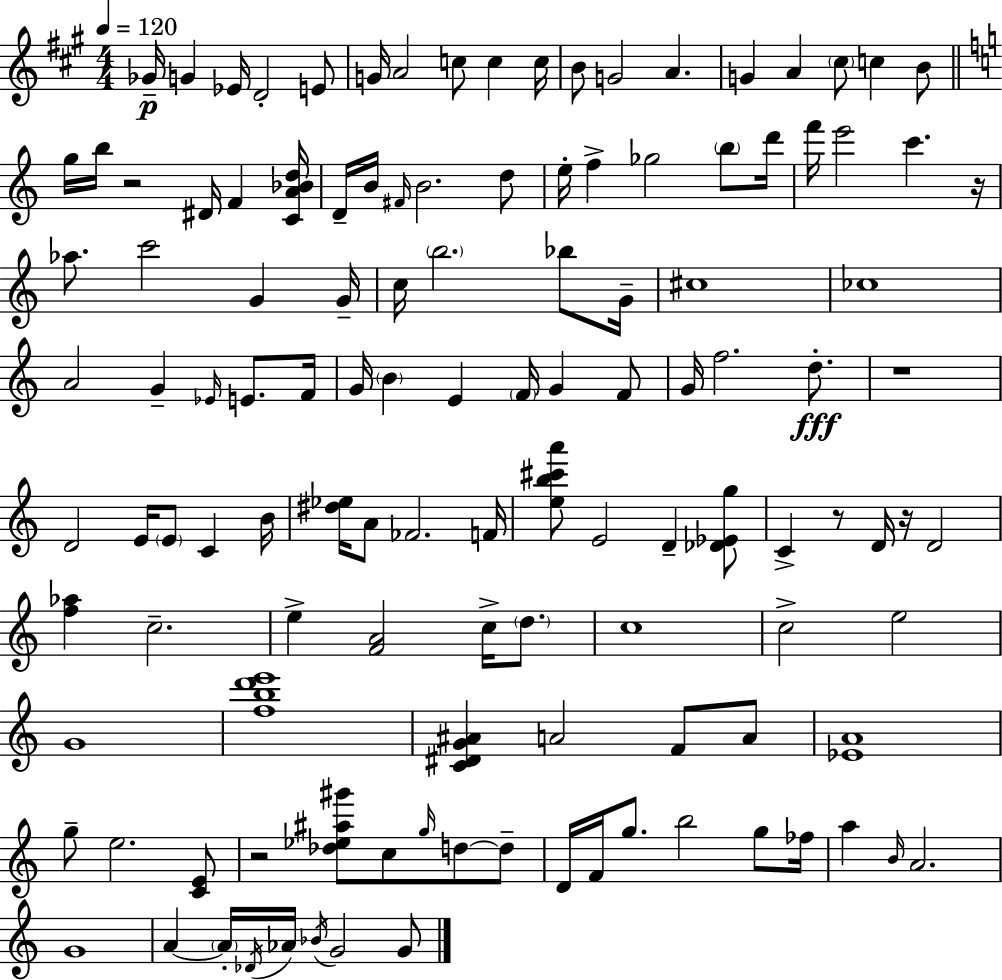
Gb4/s G4/q Eb4/s D4/h E4/e G4/s A4/h C5/e C5/q C5/s B4/e G4/h A4/q. G4/q A4/q C#5/e C5/q B4/e G5/s B5/s R/h D#4/s F4/q [C4,A4,Bb4,D5]/s D4/s B4/s {F#4/s} B4/h. D5/e E5/s F5/q Gb5/h B5/e D6/s F6/s E6/h C6/q. R/s Ab5/e. C6/h G4/q G4/s C5/s B5/h. Bb5/e G4/s C#5/w Cb5/w A4/h G4/q {Eb4/s} E4/e. F4/s G4/s B4/q E4/q F4/s G4/q F4/e G4/s F5/h. D5/e. R/w D4/h E4/s E4/e C4/q B4/s [D#5,Eb5]/s A4/e Fb4/h. F4/s [E5,B5,C#6,A6]/e E4/h D4/q [Db4,Eb4,G5]/e C4/q R/e D4/s R/s D4/h [F5,Ab5]/q C5/h. E5/q [F4,A4]/h C5/s D5/e. C5/w C5/h E5/h G4/w [F5,B5,D6,E6]/w [C4,D#4,G4,A#4]/q A4/h F4/e A4/e [Eb4,A4]/w G5/e E5/h. [C4,E4]/e R/h [Db5,Eb5,A#5,G#6]/e C5/e {G5/s} D5/e D5/e D4/s F4/s G5/e. B5/h G5/e Fb5/s A5/q {B4/s} A4/h. G4/w A4/q A4/s {Db4/s} Ab4/s {Bb4/s} G4/h G4/e